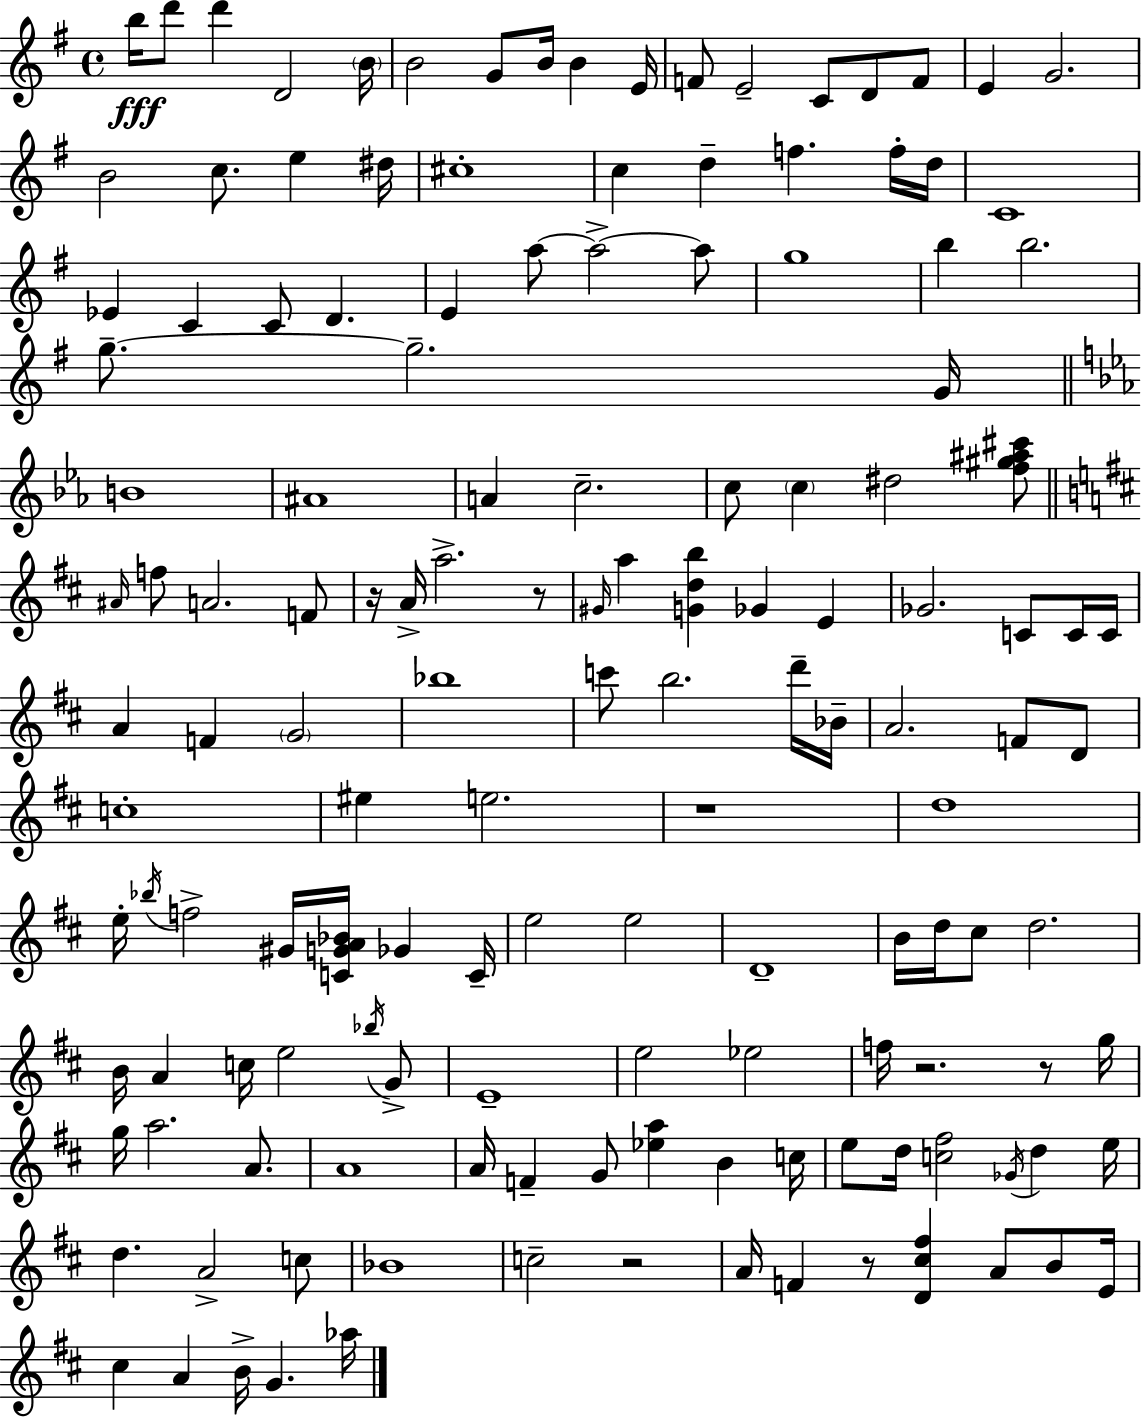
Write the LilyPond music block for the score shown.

{
  \clef treble
  \time 4/4
  \defaultTimeSignature
  \key g \major
  b''16\fff d'''8 d'''4 d'2 \parenthesize b'16 | b'2 g'8 b'16 b'4 e'16 | f'8 e'2-- c'8 d'8 f'8 | e'4 g'2. | \break b'2 c''8. e''4 dis''16 | cis''1-. | c''4 d''4-- f''4. f''16-. d''16 | c'1 | \break ees'4 c'4 c'8 d'4. | e'4 a''8~ a''2->~ a''8 | g''1 | b''4 b''2. | \break g''8.--~ g''2.-- g'16 | \bar "||" \break \key c \minor b'1 | ais'1 | a'4 c''2.-- | c''8 \parenthesize c''4 dis''2 <f'' gis'' ais'' cis'''>8 | \break \bar "||" \break \key d \major \grace { ais'16 } f''8 a'2. f'8 | r16 a'16-> a''2.-> r8 | \grace { gis'16 } a''4 <g' d'' b''>4 ges'4 e'4 | ges'2. c'8 c'16 c'16 | \break a'4 f'4 \parenthesize g'2 | bes''1 | c'''8 b''2. d'''16-- bes'16-- | a'2. f'8 d'8 | \break c''1-. | eis''4 e''2. | r1 | d''1 | \break e''16-. \acciaccatura { bes''16 } f''2-> gis'16 <c' g' a' bes'>16 ges'4 c'16-- | e''2 e''2 | d'1-- | b'16 d''16 cis''8 d''2. | \break b'16 a'4 c''16 e''2 \acciaccatura { bes''16 } g'8-> | e'1-- | e''2 ees''2 | f''16 r2. r8 g''16 | \break g''16 a''2. a'8. | a'1 | a'16 f'4-- g'8 <ees'' a''>4 b'4 c''16 | e''8 d''16 <c'' fis''>2 \acciaccatura { ges'16 } d''4 e''16 | \break d''4. a'2-> c''8 | bes'1 | c''2-- r2 | a'16 f'4 r8 <d' cis'' fis''>4 a'8 b'8 e'16 | \break cis''4 a'4 b'16-> g'4. aes''16 | \bar "|."
}